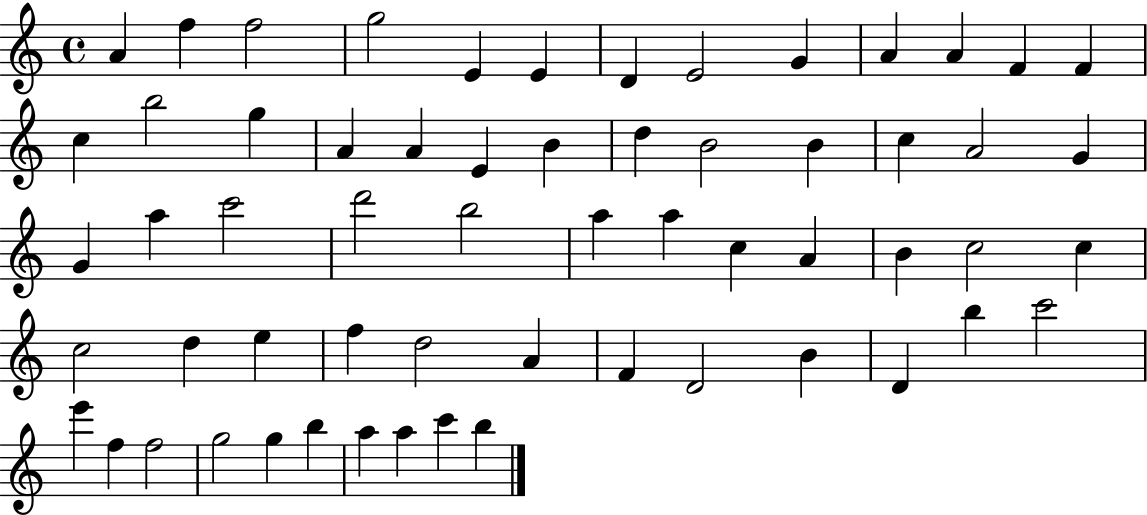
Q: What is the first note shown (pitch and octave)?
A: A4